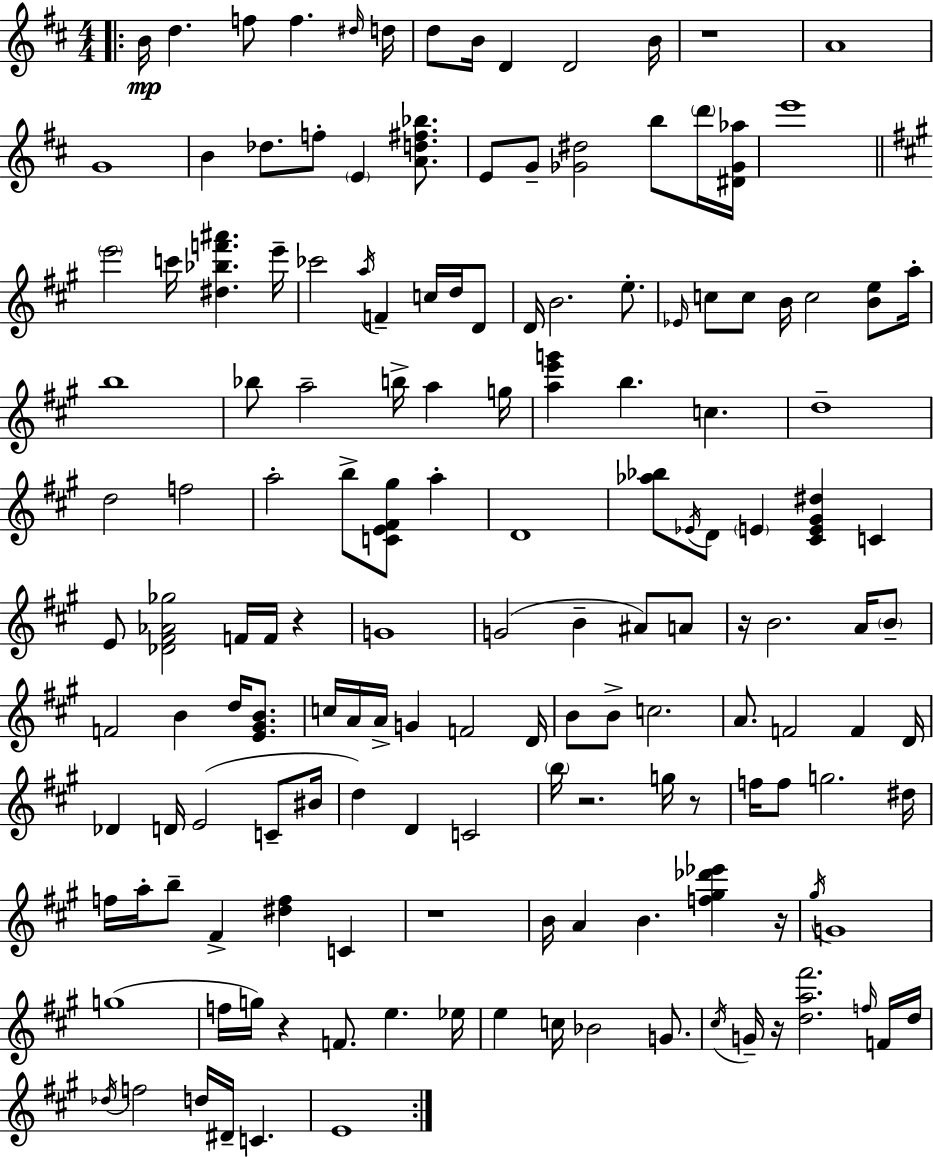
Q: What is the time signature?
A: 4/4